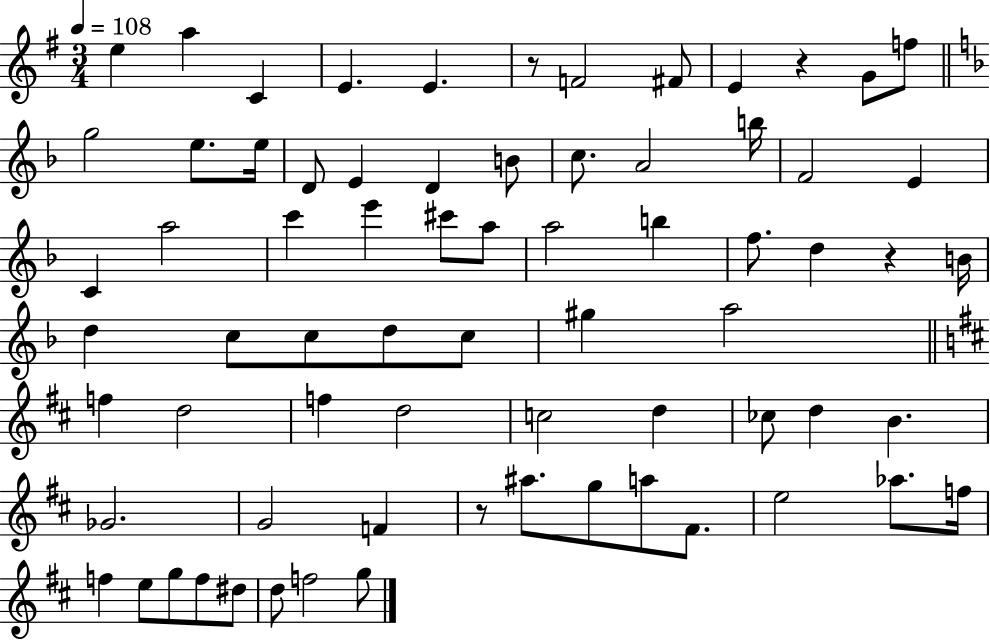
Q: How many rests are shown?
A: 4